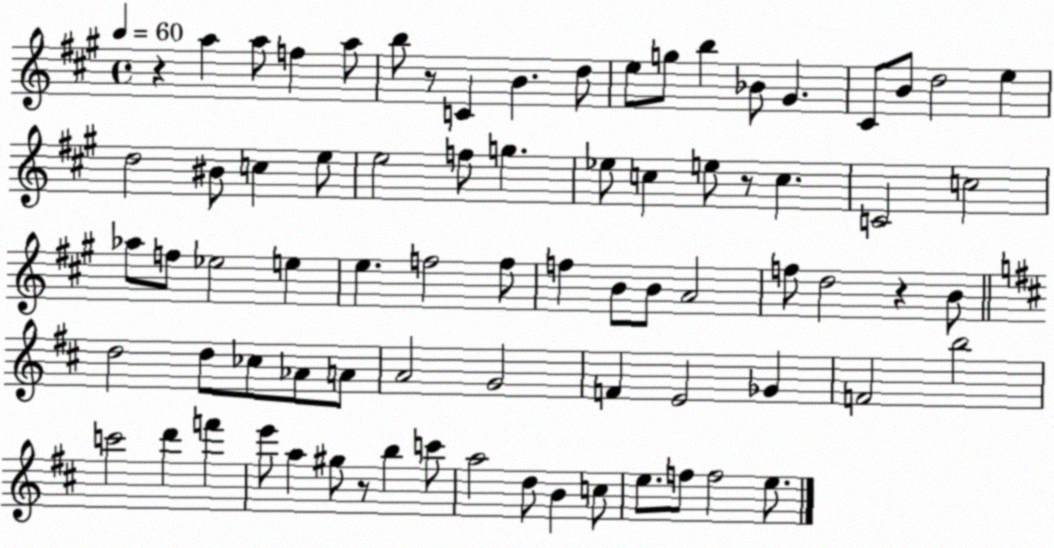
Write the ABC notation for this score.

X:1
T:
M:C
L:1/8
Q:1/4=60
K:A
z2 a2 a =f2 a | b z =C2 B3 d | e =g b2 _B ^G3 | C B d4 e2 |
d4 ^B =c2 e | e4 =f =g3 | _e =c2 =e z =c3 | =C4 =c4 |
_a =f _e4 =e2 | e3 =f4 =f | =f2 B B A4 | =f d4 z2 B ||
K:D
d4 d _c _A =A | A4 G4 | =F2 E4 _G2 | =F4 b4 |
=c'4 d'2 =f'2 | e' a2 ^g z b2 =c' | a4 d B2 =c | e3/2 =f =f4 e3/2 |]